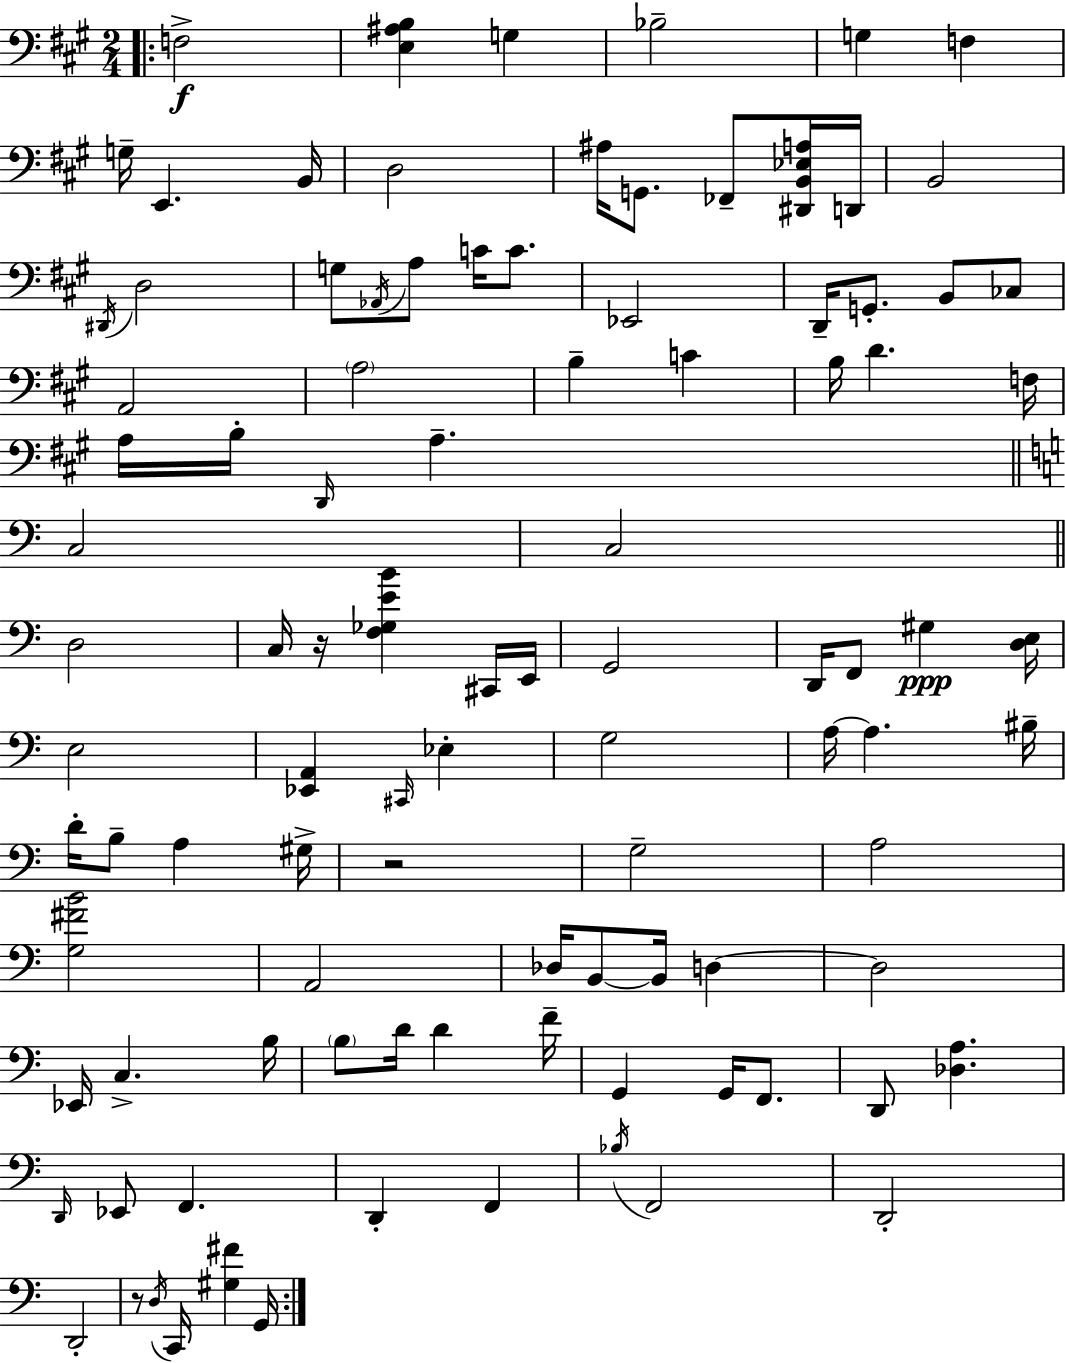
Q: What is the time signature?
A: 2/4